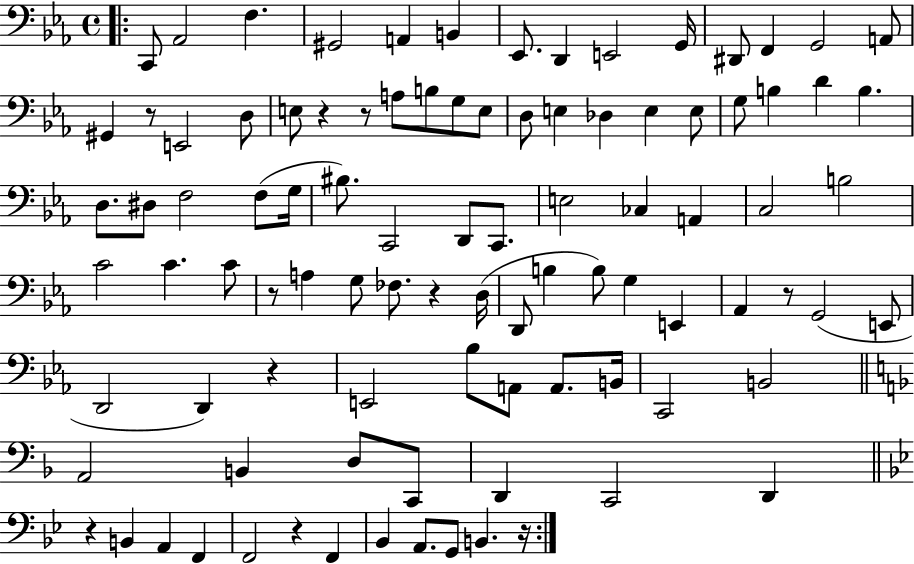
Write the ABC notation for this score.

X:1
T:
M:C
L:1/8
K:Eb clef=bass
|: C,, A,,4 F,3 | ^G,,4 =A,,2 =B,,2 | E,,3/2 D,,2 =E,,4 G,,/2 | ^D,, F,,2 G,,4 =A,, |
^G,,2 z =E,,4 D, | =E, z2 z =A, =B, G, =E, | D, =E,2 _D,2 =E,2 =E, | G, =B,2 D2 =B,3 |
D,3/2 ^D, F,4 (F, G,/2 | ^B,3/2) C,,4 D,, C,,3/2 | =E,4 _C,2 =A,,2 | C,4 =B,4 |
C4 C3 C | z =A,2 G, _F,3/2 z2 (D,/2 | D,, =B,2 =B,) G,2 =E,,2 | A,,2 z (G,,4 =E,, |
D,,4 D,,2) z2 | =E,,4 B, =A,, =A,,3/2 =B,,/2 | C,,4 =B,,4 ||
K:F clef=bass
A,,4 =B,,2 D, C,, | D,,2 C,,4 D,,2 ||
K:Bb clef=bass
z2 =B,,2 A,,2 F,,2 | F,,4 z2 F,,2 | B,,2 A,,3/2 G,, =B,,3 z/2 :|